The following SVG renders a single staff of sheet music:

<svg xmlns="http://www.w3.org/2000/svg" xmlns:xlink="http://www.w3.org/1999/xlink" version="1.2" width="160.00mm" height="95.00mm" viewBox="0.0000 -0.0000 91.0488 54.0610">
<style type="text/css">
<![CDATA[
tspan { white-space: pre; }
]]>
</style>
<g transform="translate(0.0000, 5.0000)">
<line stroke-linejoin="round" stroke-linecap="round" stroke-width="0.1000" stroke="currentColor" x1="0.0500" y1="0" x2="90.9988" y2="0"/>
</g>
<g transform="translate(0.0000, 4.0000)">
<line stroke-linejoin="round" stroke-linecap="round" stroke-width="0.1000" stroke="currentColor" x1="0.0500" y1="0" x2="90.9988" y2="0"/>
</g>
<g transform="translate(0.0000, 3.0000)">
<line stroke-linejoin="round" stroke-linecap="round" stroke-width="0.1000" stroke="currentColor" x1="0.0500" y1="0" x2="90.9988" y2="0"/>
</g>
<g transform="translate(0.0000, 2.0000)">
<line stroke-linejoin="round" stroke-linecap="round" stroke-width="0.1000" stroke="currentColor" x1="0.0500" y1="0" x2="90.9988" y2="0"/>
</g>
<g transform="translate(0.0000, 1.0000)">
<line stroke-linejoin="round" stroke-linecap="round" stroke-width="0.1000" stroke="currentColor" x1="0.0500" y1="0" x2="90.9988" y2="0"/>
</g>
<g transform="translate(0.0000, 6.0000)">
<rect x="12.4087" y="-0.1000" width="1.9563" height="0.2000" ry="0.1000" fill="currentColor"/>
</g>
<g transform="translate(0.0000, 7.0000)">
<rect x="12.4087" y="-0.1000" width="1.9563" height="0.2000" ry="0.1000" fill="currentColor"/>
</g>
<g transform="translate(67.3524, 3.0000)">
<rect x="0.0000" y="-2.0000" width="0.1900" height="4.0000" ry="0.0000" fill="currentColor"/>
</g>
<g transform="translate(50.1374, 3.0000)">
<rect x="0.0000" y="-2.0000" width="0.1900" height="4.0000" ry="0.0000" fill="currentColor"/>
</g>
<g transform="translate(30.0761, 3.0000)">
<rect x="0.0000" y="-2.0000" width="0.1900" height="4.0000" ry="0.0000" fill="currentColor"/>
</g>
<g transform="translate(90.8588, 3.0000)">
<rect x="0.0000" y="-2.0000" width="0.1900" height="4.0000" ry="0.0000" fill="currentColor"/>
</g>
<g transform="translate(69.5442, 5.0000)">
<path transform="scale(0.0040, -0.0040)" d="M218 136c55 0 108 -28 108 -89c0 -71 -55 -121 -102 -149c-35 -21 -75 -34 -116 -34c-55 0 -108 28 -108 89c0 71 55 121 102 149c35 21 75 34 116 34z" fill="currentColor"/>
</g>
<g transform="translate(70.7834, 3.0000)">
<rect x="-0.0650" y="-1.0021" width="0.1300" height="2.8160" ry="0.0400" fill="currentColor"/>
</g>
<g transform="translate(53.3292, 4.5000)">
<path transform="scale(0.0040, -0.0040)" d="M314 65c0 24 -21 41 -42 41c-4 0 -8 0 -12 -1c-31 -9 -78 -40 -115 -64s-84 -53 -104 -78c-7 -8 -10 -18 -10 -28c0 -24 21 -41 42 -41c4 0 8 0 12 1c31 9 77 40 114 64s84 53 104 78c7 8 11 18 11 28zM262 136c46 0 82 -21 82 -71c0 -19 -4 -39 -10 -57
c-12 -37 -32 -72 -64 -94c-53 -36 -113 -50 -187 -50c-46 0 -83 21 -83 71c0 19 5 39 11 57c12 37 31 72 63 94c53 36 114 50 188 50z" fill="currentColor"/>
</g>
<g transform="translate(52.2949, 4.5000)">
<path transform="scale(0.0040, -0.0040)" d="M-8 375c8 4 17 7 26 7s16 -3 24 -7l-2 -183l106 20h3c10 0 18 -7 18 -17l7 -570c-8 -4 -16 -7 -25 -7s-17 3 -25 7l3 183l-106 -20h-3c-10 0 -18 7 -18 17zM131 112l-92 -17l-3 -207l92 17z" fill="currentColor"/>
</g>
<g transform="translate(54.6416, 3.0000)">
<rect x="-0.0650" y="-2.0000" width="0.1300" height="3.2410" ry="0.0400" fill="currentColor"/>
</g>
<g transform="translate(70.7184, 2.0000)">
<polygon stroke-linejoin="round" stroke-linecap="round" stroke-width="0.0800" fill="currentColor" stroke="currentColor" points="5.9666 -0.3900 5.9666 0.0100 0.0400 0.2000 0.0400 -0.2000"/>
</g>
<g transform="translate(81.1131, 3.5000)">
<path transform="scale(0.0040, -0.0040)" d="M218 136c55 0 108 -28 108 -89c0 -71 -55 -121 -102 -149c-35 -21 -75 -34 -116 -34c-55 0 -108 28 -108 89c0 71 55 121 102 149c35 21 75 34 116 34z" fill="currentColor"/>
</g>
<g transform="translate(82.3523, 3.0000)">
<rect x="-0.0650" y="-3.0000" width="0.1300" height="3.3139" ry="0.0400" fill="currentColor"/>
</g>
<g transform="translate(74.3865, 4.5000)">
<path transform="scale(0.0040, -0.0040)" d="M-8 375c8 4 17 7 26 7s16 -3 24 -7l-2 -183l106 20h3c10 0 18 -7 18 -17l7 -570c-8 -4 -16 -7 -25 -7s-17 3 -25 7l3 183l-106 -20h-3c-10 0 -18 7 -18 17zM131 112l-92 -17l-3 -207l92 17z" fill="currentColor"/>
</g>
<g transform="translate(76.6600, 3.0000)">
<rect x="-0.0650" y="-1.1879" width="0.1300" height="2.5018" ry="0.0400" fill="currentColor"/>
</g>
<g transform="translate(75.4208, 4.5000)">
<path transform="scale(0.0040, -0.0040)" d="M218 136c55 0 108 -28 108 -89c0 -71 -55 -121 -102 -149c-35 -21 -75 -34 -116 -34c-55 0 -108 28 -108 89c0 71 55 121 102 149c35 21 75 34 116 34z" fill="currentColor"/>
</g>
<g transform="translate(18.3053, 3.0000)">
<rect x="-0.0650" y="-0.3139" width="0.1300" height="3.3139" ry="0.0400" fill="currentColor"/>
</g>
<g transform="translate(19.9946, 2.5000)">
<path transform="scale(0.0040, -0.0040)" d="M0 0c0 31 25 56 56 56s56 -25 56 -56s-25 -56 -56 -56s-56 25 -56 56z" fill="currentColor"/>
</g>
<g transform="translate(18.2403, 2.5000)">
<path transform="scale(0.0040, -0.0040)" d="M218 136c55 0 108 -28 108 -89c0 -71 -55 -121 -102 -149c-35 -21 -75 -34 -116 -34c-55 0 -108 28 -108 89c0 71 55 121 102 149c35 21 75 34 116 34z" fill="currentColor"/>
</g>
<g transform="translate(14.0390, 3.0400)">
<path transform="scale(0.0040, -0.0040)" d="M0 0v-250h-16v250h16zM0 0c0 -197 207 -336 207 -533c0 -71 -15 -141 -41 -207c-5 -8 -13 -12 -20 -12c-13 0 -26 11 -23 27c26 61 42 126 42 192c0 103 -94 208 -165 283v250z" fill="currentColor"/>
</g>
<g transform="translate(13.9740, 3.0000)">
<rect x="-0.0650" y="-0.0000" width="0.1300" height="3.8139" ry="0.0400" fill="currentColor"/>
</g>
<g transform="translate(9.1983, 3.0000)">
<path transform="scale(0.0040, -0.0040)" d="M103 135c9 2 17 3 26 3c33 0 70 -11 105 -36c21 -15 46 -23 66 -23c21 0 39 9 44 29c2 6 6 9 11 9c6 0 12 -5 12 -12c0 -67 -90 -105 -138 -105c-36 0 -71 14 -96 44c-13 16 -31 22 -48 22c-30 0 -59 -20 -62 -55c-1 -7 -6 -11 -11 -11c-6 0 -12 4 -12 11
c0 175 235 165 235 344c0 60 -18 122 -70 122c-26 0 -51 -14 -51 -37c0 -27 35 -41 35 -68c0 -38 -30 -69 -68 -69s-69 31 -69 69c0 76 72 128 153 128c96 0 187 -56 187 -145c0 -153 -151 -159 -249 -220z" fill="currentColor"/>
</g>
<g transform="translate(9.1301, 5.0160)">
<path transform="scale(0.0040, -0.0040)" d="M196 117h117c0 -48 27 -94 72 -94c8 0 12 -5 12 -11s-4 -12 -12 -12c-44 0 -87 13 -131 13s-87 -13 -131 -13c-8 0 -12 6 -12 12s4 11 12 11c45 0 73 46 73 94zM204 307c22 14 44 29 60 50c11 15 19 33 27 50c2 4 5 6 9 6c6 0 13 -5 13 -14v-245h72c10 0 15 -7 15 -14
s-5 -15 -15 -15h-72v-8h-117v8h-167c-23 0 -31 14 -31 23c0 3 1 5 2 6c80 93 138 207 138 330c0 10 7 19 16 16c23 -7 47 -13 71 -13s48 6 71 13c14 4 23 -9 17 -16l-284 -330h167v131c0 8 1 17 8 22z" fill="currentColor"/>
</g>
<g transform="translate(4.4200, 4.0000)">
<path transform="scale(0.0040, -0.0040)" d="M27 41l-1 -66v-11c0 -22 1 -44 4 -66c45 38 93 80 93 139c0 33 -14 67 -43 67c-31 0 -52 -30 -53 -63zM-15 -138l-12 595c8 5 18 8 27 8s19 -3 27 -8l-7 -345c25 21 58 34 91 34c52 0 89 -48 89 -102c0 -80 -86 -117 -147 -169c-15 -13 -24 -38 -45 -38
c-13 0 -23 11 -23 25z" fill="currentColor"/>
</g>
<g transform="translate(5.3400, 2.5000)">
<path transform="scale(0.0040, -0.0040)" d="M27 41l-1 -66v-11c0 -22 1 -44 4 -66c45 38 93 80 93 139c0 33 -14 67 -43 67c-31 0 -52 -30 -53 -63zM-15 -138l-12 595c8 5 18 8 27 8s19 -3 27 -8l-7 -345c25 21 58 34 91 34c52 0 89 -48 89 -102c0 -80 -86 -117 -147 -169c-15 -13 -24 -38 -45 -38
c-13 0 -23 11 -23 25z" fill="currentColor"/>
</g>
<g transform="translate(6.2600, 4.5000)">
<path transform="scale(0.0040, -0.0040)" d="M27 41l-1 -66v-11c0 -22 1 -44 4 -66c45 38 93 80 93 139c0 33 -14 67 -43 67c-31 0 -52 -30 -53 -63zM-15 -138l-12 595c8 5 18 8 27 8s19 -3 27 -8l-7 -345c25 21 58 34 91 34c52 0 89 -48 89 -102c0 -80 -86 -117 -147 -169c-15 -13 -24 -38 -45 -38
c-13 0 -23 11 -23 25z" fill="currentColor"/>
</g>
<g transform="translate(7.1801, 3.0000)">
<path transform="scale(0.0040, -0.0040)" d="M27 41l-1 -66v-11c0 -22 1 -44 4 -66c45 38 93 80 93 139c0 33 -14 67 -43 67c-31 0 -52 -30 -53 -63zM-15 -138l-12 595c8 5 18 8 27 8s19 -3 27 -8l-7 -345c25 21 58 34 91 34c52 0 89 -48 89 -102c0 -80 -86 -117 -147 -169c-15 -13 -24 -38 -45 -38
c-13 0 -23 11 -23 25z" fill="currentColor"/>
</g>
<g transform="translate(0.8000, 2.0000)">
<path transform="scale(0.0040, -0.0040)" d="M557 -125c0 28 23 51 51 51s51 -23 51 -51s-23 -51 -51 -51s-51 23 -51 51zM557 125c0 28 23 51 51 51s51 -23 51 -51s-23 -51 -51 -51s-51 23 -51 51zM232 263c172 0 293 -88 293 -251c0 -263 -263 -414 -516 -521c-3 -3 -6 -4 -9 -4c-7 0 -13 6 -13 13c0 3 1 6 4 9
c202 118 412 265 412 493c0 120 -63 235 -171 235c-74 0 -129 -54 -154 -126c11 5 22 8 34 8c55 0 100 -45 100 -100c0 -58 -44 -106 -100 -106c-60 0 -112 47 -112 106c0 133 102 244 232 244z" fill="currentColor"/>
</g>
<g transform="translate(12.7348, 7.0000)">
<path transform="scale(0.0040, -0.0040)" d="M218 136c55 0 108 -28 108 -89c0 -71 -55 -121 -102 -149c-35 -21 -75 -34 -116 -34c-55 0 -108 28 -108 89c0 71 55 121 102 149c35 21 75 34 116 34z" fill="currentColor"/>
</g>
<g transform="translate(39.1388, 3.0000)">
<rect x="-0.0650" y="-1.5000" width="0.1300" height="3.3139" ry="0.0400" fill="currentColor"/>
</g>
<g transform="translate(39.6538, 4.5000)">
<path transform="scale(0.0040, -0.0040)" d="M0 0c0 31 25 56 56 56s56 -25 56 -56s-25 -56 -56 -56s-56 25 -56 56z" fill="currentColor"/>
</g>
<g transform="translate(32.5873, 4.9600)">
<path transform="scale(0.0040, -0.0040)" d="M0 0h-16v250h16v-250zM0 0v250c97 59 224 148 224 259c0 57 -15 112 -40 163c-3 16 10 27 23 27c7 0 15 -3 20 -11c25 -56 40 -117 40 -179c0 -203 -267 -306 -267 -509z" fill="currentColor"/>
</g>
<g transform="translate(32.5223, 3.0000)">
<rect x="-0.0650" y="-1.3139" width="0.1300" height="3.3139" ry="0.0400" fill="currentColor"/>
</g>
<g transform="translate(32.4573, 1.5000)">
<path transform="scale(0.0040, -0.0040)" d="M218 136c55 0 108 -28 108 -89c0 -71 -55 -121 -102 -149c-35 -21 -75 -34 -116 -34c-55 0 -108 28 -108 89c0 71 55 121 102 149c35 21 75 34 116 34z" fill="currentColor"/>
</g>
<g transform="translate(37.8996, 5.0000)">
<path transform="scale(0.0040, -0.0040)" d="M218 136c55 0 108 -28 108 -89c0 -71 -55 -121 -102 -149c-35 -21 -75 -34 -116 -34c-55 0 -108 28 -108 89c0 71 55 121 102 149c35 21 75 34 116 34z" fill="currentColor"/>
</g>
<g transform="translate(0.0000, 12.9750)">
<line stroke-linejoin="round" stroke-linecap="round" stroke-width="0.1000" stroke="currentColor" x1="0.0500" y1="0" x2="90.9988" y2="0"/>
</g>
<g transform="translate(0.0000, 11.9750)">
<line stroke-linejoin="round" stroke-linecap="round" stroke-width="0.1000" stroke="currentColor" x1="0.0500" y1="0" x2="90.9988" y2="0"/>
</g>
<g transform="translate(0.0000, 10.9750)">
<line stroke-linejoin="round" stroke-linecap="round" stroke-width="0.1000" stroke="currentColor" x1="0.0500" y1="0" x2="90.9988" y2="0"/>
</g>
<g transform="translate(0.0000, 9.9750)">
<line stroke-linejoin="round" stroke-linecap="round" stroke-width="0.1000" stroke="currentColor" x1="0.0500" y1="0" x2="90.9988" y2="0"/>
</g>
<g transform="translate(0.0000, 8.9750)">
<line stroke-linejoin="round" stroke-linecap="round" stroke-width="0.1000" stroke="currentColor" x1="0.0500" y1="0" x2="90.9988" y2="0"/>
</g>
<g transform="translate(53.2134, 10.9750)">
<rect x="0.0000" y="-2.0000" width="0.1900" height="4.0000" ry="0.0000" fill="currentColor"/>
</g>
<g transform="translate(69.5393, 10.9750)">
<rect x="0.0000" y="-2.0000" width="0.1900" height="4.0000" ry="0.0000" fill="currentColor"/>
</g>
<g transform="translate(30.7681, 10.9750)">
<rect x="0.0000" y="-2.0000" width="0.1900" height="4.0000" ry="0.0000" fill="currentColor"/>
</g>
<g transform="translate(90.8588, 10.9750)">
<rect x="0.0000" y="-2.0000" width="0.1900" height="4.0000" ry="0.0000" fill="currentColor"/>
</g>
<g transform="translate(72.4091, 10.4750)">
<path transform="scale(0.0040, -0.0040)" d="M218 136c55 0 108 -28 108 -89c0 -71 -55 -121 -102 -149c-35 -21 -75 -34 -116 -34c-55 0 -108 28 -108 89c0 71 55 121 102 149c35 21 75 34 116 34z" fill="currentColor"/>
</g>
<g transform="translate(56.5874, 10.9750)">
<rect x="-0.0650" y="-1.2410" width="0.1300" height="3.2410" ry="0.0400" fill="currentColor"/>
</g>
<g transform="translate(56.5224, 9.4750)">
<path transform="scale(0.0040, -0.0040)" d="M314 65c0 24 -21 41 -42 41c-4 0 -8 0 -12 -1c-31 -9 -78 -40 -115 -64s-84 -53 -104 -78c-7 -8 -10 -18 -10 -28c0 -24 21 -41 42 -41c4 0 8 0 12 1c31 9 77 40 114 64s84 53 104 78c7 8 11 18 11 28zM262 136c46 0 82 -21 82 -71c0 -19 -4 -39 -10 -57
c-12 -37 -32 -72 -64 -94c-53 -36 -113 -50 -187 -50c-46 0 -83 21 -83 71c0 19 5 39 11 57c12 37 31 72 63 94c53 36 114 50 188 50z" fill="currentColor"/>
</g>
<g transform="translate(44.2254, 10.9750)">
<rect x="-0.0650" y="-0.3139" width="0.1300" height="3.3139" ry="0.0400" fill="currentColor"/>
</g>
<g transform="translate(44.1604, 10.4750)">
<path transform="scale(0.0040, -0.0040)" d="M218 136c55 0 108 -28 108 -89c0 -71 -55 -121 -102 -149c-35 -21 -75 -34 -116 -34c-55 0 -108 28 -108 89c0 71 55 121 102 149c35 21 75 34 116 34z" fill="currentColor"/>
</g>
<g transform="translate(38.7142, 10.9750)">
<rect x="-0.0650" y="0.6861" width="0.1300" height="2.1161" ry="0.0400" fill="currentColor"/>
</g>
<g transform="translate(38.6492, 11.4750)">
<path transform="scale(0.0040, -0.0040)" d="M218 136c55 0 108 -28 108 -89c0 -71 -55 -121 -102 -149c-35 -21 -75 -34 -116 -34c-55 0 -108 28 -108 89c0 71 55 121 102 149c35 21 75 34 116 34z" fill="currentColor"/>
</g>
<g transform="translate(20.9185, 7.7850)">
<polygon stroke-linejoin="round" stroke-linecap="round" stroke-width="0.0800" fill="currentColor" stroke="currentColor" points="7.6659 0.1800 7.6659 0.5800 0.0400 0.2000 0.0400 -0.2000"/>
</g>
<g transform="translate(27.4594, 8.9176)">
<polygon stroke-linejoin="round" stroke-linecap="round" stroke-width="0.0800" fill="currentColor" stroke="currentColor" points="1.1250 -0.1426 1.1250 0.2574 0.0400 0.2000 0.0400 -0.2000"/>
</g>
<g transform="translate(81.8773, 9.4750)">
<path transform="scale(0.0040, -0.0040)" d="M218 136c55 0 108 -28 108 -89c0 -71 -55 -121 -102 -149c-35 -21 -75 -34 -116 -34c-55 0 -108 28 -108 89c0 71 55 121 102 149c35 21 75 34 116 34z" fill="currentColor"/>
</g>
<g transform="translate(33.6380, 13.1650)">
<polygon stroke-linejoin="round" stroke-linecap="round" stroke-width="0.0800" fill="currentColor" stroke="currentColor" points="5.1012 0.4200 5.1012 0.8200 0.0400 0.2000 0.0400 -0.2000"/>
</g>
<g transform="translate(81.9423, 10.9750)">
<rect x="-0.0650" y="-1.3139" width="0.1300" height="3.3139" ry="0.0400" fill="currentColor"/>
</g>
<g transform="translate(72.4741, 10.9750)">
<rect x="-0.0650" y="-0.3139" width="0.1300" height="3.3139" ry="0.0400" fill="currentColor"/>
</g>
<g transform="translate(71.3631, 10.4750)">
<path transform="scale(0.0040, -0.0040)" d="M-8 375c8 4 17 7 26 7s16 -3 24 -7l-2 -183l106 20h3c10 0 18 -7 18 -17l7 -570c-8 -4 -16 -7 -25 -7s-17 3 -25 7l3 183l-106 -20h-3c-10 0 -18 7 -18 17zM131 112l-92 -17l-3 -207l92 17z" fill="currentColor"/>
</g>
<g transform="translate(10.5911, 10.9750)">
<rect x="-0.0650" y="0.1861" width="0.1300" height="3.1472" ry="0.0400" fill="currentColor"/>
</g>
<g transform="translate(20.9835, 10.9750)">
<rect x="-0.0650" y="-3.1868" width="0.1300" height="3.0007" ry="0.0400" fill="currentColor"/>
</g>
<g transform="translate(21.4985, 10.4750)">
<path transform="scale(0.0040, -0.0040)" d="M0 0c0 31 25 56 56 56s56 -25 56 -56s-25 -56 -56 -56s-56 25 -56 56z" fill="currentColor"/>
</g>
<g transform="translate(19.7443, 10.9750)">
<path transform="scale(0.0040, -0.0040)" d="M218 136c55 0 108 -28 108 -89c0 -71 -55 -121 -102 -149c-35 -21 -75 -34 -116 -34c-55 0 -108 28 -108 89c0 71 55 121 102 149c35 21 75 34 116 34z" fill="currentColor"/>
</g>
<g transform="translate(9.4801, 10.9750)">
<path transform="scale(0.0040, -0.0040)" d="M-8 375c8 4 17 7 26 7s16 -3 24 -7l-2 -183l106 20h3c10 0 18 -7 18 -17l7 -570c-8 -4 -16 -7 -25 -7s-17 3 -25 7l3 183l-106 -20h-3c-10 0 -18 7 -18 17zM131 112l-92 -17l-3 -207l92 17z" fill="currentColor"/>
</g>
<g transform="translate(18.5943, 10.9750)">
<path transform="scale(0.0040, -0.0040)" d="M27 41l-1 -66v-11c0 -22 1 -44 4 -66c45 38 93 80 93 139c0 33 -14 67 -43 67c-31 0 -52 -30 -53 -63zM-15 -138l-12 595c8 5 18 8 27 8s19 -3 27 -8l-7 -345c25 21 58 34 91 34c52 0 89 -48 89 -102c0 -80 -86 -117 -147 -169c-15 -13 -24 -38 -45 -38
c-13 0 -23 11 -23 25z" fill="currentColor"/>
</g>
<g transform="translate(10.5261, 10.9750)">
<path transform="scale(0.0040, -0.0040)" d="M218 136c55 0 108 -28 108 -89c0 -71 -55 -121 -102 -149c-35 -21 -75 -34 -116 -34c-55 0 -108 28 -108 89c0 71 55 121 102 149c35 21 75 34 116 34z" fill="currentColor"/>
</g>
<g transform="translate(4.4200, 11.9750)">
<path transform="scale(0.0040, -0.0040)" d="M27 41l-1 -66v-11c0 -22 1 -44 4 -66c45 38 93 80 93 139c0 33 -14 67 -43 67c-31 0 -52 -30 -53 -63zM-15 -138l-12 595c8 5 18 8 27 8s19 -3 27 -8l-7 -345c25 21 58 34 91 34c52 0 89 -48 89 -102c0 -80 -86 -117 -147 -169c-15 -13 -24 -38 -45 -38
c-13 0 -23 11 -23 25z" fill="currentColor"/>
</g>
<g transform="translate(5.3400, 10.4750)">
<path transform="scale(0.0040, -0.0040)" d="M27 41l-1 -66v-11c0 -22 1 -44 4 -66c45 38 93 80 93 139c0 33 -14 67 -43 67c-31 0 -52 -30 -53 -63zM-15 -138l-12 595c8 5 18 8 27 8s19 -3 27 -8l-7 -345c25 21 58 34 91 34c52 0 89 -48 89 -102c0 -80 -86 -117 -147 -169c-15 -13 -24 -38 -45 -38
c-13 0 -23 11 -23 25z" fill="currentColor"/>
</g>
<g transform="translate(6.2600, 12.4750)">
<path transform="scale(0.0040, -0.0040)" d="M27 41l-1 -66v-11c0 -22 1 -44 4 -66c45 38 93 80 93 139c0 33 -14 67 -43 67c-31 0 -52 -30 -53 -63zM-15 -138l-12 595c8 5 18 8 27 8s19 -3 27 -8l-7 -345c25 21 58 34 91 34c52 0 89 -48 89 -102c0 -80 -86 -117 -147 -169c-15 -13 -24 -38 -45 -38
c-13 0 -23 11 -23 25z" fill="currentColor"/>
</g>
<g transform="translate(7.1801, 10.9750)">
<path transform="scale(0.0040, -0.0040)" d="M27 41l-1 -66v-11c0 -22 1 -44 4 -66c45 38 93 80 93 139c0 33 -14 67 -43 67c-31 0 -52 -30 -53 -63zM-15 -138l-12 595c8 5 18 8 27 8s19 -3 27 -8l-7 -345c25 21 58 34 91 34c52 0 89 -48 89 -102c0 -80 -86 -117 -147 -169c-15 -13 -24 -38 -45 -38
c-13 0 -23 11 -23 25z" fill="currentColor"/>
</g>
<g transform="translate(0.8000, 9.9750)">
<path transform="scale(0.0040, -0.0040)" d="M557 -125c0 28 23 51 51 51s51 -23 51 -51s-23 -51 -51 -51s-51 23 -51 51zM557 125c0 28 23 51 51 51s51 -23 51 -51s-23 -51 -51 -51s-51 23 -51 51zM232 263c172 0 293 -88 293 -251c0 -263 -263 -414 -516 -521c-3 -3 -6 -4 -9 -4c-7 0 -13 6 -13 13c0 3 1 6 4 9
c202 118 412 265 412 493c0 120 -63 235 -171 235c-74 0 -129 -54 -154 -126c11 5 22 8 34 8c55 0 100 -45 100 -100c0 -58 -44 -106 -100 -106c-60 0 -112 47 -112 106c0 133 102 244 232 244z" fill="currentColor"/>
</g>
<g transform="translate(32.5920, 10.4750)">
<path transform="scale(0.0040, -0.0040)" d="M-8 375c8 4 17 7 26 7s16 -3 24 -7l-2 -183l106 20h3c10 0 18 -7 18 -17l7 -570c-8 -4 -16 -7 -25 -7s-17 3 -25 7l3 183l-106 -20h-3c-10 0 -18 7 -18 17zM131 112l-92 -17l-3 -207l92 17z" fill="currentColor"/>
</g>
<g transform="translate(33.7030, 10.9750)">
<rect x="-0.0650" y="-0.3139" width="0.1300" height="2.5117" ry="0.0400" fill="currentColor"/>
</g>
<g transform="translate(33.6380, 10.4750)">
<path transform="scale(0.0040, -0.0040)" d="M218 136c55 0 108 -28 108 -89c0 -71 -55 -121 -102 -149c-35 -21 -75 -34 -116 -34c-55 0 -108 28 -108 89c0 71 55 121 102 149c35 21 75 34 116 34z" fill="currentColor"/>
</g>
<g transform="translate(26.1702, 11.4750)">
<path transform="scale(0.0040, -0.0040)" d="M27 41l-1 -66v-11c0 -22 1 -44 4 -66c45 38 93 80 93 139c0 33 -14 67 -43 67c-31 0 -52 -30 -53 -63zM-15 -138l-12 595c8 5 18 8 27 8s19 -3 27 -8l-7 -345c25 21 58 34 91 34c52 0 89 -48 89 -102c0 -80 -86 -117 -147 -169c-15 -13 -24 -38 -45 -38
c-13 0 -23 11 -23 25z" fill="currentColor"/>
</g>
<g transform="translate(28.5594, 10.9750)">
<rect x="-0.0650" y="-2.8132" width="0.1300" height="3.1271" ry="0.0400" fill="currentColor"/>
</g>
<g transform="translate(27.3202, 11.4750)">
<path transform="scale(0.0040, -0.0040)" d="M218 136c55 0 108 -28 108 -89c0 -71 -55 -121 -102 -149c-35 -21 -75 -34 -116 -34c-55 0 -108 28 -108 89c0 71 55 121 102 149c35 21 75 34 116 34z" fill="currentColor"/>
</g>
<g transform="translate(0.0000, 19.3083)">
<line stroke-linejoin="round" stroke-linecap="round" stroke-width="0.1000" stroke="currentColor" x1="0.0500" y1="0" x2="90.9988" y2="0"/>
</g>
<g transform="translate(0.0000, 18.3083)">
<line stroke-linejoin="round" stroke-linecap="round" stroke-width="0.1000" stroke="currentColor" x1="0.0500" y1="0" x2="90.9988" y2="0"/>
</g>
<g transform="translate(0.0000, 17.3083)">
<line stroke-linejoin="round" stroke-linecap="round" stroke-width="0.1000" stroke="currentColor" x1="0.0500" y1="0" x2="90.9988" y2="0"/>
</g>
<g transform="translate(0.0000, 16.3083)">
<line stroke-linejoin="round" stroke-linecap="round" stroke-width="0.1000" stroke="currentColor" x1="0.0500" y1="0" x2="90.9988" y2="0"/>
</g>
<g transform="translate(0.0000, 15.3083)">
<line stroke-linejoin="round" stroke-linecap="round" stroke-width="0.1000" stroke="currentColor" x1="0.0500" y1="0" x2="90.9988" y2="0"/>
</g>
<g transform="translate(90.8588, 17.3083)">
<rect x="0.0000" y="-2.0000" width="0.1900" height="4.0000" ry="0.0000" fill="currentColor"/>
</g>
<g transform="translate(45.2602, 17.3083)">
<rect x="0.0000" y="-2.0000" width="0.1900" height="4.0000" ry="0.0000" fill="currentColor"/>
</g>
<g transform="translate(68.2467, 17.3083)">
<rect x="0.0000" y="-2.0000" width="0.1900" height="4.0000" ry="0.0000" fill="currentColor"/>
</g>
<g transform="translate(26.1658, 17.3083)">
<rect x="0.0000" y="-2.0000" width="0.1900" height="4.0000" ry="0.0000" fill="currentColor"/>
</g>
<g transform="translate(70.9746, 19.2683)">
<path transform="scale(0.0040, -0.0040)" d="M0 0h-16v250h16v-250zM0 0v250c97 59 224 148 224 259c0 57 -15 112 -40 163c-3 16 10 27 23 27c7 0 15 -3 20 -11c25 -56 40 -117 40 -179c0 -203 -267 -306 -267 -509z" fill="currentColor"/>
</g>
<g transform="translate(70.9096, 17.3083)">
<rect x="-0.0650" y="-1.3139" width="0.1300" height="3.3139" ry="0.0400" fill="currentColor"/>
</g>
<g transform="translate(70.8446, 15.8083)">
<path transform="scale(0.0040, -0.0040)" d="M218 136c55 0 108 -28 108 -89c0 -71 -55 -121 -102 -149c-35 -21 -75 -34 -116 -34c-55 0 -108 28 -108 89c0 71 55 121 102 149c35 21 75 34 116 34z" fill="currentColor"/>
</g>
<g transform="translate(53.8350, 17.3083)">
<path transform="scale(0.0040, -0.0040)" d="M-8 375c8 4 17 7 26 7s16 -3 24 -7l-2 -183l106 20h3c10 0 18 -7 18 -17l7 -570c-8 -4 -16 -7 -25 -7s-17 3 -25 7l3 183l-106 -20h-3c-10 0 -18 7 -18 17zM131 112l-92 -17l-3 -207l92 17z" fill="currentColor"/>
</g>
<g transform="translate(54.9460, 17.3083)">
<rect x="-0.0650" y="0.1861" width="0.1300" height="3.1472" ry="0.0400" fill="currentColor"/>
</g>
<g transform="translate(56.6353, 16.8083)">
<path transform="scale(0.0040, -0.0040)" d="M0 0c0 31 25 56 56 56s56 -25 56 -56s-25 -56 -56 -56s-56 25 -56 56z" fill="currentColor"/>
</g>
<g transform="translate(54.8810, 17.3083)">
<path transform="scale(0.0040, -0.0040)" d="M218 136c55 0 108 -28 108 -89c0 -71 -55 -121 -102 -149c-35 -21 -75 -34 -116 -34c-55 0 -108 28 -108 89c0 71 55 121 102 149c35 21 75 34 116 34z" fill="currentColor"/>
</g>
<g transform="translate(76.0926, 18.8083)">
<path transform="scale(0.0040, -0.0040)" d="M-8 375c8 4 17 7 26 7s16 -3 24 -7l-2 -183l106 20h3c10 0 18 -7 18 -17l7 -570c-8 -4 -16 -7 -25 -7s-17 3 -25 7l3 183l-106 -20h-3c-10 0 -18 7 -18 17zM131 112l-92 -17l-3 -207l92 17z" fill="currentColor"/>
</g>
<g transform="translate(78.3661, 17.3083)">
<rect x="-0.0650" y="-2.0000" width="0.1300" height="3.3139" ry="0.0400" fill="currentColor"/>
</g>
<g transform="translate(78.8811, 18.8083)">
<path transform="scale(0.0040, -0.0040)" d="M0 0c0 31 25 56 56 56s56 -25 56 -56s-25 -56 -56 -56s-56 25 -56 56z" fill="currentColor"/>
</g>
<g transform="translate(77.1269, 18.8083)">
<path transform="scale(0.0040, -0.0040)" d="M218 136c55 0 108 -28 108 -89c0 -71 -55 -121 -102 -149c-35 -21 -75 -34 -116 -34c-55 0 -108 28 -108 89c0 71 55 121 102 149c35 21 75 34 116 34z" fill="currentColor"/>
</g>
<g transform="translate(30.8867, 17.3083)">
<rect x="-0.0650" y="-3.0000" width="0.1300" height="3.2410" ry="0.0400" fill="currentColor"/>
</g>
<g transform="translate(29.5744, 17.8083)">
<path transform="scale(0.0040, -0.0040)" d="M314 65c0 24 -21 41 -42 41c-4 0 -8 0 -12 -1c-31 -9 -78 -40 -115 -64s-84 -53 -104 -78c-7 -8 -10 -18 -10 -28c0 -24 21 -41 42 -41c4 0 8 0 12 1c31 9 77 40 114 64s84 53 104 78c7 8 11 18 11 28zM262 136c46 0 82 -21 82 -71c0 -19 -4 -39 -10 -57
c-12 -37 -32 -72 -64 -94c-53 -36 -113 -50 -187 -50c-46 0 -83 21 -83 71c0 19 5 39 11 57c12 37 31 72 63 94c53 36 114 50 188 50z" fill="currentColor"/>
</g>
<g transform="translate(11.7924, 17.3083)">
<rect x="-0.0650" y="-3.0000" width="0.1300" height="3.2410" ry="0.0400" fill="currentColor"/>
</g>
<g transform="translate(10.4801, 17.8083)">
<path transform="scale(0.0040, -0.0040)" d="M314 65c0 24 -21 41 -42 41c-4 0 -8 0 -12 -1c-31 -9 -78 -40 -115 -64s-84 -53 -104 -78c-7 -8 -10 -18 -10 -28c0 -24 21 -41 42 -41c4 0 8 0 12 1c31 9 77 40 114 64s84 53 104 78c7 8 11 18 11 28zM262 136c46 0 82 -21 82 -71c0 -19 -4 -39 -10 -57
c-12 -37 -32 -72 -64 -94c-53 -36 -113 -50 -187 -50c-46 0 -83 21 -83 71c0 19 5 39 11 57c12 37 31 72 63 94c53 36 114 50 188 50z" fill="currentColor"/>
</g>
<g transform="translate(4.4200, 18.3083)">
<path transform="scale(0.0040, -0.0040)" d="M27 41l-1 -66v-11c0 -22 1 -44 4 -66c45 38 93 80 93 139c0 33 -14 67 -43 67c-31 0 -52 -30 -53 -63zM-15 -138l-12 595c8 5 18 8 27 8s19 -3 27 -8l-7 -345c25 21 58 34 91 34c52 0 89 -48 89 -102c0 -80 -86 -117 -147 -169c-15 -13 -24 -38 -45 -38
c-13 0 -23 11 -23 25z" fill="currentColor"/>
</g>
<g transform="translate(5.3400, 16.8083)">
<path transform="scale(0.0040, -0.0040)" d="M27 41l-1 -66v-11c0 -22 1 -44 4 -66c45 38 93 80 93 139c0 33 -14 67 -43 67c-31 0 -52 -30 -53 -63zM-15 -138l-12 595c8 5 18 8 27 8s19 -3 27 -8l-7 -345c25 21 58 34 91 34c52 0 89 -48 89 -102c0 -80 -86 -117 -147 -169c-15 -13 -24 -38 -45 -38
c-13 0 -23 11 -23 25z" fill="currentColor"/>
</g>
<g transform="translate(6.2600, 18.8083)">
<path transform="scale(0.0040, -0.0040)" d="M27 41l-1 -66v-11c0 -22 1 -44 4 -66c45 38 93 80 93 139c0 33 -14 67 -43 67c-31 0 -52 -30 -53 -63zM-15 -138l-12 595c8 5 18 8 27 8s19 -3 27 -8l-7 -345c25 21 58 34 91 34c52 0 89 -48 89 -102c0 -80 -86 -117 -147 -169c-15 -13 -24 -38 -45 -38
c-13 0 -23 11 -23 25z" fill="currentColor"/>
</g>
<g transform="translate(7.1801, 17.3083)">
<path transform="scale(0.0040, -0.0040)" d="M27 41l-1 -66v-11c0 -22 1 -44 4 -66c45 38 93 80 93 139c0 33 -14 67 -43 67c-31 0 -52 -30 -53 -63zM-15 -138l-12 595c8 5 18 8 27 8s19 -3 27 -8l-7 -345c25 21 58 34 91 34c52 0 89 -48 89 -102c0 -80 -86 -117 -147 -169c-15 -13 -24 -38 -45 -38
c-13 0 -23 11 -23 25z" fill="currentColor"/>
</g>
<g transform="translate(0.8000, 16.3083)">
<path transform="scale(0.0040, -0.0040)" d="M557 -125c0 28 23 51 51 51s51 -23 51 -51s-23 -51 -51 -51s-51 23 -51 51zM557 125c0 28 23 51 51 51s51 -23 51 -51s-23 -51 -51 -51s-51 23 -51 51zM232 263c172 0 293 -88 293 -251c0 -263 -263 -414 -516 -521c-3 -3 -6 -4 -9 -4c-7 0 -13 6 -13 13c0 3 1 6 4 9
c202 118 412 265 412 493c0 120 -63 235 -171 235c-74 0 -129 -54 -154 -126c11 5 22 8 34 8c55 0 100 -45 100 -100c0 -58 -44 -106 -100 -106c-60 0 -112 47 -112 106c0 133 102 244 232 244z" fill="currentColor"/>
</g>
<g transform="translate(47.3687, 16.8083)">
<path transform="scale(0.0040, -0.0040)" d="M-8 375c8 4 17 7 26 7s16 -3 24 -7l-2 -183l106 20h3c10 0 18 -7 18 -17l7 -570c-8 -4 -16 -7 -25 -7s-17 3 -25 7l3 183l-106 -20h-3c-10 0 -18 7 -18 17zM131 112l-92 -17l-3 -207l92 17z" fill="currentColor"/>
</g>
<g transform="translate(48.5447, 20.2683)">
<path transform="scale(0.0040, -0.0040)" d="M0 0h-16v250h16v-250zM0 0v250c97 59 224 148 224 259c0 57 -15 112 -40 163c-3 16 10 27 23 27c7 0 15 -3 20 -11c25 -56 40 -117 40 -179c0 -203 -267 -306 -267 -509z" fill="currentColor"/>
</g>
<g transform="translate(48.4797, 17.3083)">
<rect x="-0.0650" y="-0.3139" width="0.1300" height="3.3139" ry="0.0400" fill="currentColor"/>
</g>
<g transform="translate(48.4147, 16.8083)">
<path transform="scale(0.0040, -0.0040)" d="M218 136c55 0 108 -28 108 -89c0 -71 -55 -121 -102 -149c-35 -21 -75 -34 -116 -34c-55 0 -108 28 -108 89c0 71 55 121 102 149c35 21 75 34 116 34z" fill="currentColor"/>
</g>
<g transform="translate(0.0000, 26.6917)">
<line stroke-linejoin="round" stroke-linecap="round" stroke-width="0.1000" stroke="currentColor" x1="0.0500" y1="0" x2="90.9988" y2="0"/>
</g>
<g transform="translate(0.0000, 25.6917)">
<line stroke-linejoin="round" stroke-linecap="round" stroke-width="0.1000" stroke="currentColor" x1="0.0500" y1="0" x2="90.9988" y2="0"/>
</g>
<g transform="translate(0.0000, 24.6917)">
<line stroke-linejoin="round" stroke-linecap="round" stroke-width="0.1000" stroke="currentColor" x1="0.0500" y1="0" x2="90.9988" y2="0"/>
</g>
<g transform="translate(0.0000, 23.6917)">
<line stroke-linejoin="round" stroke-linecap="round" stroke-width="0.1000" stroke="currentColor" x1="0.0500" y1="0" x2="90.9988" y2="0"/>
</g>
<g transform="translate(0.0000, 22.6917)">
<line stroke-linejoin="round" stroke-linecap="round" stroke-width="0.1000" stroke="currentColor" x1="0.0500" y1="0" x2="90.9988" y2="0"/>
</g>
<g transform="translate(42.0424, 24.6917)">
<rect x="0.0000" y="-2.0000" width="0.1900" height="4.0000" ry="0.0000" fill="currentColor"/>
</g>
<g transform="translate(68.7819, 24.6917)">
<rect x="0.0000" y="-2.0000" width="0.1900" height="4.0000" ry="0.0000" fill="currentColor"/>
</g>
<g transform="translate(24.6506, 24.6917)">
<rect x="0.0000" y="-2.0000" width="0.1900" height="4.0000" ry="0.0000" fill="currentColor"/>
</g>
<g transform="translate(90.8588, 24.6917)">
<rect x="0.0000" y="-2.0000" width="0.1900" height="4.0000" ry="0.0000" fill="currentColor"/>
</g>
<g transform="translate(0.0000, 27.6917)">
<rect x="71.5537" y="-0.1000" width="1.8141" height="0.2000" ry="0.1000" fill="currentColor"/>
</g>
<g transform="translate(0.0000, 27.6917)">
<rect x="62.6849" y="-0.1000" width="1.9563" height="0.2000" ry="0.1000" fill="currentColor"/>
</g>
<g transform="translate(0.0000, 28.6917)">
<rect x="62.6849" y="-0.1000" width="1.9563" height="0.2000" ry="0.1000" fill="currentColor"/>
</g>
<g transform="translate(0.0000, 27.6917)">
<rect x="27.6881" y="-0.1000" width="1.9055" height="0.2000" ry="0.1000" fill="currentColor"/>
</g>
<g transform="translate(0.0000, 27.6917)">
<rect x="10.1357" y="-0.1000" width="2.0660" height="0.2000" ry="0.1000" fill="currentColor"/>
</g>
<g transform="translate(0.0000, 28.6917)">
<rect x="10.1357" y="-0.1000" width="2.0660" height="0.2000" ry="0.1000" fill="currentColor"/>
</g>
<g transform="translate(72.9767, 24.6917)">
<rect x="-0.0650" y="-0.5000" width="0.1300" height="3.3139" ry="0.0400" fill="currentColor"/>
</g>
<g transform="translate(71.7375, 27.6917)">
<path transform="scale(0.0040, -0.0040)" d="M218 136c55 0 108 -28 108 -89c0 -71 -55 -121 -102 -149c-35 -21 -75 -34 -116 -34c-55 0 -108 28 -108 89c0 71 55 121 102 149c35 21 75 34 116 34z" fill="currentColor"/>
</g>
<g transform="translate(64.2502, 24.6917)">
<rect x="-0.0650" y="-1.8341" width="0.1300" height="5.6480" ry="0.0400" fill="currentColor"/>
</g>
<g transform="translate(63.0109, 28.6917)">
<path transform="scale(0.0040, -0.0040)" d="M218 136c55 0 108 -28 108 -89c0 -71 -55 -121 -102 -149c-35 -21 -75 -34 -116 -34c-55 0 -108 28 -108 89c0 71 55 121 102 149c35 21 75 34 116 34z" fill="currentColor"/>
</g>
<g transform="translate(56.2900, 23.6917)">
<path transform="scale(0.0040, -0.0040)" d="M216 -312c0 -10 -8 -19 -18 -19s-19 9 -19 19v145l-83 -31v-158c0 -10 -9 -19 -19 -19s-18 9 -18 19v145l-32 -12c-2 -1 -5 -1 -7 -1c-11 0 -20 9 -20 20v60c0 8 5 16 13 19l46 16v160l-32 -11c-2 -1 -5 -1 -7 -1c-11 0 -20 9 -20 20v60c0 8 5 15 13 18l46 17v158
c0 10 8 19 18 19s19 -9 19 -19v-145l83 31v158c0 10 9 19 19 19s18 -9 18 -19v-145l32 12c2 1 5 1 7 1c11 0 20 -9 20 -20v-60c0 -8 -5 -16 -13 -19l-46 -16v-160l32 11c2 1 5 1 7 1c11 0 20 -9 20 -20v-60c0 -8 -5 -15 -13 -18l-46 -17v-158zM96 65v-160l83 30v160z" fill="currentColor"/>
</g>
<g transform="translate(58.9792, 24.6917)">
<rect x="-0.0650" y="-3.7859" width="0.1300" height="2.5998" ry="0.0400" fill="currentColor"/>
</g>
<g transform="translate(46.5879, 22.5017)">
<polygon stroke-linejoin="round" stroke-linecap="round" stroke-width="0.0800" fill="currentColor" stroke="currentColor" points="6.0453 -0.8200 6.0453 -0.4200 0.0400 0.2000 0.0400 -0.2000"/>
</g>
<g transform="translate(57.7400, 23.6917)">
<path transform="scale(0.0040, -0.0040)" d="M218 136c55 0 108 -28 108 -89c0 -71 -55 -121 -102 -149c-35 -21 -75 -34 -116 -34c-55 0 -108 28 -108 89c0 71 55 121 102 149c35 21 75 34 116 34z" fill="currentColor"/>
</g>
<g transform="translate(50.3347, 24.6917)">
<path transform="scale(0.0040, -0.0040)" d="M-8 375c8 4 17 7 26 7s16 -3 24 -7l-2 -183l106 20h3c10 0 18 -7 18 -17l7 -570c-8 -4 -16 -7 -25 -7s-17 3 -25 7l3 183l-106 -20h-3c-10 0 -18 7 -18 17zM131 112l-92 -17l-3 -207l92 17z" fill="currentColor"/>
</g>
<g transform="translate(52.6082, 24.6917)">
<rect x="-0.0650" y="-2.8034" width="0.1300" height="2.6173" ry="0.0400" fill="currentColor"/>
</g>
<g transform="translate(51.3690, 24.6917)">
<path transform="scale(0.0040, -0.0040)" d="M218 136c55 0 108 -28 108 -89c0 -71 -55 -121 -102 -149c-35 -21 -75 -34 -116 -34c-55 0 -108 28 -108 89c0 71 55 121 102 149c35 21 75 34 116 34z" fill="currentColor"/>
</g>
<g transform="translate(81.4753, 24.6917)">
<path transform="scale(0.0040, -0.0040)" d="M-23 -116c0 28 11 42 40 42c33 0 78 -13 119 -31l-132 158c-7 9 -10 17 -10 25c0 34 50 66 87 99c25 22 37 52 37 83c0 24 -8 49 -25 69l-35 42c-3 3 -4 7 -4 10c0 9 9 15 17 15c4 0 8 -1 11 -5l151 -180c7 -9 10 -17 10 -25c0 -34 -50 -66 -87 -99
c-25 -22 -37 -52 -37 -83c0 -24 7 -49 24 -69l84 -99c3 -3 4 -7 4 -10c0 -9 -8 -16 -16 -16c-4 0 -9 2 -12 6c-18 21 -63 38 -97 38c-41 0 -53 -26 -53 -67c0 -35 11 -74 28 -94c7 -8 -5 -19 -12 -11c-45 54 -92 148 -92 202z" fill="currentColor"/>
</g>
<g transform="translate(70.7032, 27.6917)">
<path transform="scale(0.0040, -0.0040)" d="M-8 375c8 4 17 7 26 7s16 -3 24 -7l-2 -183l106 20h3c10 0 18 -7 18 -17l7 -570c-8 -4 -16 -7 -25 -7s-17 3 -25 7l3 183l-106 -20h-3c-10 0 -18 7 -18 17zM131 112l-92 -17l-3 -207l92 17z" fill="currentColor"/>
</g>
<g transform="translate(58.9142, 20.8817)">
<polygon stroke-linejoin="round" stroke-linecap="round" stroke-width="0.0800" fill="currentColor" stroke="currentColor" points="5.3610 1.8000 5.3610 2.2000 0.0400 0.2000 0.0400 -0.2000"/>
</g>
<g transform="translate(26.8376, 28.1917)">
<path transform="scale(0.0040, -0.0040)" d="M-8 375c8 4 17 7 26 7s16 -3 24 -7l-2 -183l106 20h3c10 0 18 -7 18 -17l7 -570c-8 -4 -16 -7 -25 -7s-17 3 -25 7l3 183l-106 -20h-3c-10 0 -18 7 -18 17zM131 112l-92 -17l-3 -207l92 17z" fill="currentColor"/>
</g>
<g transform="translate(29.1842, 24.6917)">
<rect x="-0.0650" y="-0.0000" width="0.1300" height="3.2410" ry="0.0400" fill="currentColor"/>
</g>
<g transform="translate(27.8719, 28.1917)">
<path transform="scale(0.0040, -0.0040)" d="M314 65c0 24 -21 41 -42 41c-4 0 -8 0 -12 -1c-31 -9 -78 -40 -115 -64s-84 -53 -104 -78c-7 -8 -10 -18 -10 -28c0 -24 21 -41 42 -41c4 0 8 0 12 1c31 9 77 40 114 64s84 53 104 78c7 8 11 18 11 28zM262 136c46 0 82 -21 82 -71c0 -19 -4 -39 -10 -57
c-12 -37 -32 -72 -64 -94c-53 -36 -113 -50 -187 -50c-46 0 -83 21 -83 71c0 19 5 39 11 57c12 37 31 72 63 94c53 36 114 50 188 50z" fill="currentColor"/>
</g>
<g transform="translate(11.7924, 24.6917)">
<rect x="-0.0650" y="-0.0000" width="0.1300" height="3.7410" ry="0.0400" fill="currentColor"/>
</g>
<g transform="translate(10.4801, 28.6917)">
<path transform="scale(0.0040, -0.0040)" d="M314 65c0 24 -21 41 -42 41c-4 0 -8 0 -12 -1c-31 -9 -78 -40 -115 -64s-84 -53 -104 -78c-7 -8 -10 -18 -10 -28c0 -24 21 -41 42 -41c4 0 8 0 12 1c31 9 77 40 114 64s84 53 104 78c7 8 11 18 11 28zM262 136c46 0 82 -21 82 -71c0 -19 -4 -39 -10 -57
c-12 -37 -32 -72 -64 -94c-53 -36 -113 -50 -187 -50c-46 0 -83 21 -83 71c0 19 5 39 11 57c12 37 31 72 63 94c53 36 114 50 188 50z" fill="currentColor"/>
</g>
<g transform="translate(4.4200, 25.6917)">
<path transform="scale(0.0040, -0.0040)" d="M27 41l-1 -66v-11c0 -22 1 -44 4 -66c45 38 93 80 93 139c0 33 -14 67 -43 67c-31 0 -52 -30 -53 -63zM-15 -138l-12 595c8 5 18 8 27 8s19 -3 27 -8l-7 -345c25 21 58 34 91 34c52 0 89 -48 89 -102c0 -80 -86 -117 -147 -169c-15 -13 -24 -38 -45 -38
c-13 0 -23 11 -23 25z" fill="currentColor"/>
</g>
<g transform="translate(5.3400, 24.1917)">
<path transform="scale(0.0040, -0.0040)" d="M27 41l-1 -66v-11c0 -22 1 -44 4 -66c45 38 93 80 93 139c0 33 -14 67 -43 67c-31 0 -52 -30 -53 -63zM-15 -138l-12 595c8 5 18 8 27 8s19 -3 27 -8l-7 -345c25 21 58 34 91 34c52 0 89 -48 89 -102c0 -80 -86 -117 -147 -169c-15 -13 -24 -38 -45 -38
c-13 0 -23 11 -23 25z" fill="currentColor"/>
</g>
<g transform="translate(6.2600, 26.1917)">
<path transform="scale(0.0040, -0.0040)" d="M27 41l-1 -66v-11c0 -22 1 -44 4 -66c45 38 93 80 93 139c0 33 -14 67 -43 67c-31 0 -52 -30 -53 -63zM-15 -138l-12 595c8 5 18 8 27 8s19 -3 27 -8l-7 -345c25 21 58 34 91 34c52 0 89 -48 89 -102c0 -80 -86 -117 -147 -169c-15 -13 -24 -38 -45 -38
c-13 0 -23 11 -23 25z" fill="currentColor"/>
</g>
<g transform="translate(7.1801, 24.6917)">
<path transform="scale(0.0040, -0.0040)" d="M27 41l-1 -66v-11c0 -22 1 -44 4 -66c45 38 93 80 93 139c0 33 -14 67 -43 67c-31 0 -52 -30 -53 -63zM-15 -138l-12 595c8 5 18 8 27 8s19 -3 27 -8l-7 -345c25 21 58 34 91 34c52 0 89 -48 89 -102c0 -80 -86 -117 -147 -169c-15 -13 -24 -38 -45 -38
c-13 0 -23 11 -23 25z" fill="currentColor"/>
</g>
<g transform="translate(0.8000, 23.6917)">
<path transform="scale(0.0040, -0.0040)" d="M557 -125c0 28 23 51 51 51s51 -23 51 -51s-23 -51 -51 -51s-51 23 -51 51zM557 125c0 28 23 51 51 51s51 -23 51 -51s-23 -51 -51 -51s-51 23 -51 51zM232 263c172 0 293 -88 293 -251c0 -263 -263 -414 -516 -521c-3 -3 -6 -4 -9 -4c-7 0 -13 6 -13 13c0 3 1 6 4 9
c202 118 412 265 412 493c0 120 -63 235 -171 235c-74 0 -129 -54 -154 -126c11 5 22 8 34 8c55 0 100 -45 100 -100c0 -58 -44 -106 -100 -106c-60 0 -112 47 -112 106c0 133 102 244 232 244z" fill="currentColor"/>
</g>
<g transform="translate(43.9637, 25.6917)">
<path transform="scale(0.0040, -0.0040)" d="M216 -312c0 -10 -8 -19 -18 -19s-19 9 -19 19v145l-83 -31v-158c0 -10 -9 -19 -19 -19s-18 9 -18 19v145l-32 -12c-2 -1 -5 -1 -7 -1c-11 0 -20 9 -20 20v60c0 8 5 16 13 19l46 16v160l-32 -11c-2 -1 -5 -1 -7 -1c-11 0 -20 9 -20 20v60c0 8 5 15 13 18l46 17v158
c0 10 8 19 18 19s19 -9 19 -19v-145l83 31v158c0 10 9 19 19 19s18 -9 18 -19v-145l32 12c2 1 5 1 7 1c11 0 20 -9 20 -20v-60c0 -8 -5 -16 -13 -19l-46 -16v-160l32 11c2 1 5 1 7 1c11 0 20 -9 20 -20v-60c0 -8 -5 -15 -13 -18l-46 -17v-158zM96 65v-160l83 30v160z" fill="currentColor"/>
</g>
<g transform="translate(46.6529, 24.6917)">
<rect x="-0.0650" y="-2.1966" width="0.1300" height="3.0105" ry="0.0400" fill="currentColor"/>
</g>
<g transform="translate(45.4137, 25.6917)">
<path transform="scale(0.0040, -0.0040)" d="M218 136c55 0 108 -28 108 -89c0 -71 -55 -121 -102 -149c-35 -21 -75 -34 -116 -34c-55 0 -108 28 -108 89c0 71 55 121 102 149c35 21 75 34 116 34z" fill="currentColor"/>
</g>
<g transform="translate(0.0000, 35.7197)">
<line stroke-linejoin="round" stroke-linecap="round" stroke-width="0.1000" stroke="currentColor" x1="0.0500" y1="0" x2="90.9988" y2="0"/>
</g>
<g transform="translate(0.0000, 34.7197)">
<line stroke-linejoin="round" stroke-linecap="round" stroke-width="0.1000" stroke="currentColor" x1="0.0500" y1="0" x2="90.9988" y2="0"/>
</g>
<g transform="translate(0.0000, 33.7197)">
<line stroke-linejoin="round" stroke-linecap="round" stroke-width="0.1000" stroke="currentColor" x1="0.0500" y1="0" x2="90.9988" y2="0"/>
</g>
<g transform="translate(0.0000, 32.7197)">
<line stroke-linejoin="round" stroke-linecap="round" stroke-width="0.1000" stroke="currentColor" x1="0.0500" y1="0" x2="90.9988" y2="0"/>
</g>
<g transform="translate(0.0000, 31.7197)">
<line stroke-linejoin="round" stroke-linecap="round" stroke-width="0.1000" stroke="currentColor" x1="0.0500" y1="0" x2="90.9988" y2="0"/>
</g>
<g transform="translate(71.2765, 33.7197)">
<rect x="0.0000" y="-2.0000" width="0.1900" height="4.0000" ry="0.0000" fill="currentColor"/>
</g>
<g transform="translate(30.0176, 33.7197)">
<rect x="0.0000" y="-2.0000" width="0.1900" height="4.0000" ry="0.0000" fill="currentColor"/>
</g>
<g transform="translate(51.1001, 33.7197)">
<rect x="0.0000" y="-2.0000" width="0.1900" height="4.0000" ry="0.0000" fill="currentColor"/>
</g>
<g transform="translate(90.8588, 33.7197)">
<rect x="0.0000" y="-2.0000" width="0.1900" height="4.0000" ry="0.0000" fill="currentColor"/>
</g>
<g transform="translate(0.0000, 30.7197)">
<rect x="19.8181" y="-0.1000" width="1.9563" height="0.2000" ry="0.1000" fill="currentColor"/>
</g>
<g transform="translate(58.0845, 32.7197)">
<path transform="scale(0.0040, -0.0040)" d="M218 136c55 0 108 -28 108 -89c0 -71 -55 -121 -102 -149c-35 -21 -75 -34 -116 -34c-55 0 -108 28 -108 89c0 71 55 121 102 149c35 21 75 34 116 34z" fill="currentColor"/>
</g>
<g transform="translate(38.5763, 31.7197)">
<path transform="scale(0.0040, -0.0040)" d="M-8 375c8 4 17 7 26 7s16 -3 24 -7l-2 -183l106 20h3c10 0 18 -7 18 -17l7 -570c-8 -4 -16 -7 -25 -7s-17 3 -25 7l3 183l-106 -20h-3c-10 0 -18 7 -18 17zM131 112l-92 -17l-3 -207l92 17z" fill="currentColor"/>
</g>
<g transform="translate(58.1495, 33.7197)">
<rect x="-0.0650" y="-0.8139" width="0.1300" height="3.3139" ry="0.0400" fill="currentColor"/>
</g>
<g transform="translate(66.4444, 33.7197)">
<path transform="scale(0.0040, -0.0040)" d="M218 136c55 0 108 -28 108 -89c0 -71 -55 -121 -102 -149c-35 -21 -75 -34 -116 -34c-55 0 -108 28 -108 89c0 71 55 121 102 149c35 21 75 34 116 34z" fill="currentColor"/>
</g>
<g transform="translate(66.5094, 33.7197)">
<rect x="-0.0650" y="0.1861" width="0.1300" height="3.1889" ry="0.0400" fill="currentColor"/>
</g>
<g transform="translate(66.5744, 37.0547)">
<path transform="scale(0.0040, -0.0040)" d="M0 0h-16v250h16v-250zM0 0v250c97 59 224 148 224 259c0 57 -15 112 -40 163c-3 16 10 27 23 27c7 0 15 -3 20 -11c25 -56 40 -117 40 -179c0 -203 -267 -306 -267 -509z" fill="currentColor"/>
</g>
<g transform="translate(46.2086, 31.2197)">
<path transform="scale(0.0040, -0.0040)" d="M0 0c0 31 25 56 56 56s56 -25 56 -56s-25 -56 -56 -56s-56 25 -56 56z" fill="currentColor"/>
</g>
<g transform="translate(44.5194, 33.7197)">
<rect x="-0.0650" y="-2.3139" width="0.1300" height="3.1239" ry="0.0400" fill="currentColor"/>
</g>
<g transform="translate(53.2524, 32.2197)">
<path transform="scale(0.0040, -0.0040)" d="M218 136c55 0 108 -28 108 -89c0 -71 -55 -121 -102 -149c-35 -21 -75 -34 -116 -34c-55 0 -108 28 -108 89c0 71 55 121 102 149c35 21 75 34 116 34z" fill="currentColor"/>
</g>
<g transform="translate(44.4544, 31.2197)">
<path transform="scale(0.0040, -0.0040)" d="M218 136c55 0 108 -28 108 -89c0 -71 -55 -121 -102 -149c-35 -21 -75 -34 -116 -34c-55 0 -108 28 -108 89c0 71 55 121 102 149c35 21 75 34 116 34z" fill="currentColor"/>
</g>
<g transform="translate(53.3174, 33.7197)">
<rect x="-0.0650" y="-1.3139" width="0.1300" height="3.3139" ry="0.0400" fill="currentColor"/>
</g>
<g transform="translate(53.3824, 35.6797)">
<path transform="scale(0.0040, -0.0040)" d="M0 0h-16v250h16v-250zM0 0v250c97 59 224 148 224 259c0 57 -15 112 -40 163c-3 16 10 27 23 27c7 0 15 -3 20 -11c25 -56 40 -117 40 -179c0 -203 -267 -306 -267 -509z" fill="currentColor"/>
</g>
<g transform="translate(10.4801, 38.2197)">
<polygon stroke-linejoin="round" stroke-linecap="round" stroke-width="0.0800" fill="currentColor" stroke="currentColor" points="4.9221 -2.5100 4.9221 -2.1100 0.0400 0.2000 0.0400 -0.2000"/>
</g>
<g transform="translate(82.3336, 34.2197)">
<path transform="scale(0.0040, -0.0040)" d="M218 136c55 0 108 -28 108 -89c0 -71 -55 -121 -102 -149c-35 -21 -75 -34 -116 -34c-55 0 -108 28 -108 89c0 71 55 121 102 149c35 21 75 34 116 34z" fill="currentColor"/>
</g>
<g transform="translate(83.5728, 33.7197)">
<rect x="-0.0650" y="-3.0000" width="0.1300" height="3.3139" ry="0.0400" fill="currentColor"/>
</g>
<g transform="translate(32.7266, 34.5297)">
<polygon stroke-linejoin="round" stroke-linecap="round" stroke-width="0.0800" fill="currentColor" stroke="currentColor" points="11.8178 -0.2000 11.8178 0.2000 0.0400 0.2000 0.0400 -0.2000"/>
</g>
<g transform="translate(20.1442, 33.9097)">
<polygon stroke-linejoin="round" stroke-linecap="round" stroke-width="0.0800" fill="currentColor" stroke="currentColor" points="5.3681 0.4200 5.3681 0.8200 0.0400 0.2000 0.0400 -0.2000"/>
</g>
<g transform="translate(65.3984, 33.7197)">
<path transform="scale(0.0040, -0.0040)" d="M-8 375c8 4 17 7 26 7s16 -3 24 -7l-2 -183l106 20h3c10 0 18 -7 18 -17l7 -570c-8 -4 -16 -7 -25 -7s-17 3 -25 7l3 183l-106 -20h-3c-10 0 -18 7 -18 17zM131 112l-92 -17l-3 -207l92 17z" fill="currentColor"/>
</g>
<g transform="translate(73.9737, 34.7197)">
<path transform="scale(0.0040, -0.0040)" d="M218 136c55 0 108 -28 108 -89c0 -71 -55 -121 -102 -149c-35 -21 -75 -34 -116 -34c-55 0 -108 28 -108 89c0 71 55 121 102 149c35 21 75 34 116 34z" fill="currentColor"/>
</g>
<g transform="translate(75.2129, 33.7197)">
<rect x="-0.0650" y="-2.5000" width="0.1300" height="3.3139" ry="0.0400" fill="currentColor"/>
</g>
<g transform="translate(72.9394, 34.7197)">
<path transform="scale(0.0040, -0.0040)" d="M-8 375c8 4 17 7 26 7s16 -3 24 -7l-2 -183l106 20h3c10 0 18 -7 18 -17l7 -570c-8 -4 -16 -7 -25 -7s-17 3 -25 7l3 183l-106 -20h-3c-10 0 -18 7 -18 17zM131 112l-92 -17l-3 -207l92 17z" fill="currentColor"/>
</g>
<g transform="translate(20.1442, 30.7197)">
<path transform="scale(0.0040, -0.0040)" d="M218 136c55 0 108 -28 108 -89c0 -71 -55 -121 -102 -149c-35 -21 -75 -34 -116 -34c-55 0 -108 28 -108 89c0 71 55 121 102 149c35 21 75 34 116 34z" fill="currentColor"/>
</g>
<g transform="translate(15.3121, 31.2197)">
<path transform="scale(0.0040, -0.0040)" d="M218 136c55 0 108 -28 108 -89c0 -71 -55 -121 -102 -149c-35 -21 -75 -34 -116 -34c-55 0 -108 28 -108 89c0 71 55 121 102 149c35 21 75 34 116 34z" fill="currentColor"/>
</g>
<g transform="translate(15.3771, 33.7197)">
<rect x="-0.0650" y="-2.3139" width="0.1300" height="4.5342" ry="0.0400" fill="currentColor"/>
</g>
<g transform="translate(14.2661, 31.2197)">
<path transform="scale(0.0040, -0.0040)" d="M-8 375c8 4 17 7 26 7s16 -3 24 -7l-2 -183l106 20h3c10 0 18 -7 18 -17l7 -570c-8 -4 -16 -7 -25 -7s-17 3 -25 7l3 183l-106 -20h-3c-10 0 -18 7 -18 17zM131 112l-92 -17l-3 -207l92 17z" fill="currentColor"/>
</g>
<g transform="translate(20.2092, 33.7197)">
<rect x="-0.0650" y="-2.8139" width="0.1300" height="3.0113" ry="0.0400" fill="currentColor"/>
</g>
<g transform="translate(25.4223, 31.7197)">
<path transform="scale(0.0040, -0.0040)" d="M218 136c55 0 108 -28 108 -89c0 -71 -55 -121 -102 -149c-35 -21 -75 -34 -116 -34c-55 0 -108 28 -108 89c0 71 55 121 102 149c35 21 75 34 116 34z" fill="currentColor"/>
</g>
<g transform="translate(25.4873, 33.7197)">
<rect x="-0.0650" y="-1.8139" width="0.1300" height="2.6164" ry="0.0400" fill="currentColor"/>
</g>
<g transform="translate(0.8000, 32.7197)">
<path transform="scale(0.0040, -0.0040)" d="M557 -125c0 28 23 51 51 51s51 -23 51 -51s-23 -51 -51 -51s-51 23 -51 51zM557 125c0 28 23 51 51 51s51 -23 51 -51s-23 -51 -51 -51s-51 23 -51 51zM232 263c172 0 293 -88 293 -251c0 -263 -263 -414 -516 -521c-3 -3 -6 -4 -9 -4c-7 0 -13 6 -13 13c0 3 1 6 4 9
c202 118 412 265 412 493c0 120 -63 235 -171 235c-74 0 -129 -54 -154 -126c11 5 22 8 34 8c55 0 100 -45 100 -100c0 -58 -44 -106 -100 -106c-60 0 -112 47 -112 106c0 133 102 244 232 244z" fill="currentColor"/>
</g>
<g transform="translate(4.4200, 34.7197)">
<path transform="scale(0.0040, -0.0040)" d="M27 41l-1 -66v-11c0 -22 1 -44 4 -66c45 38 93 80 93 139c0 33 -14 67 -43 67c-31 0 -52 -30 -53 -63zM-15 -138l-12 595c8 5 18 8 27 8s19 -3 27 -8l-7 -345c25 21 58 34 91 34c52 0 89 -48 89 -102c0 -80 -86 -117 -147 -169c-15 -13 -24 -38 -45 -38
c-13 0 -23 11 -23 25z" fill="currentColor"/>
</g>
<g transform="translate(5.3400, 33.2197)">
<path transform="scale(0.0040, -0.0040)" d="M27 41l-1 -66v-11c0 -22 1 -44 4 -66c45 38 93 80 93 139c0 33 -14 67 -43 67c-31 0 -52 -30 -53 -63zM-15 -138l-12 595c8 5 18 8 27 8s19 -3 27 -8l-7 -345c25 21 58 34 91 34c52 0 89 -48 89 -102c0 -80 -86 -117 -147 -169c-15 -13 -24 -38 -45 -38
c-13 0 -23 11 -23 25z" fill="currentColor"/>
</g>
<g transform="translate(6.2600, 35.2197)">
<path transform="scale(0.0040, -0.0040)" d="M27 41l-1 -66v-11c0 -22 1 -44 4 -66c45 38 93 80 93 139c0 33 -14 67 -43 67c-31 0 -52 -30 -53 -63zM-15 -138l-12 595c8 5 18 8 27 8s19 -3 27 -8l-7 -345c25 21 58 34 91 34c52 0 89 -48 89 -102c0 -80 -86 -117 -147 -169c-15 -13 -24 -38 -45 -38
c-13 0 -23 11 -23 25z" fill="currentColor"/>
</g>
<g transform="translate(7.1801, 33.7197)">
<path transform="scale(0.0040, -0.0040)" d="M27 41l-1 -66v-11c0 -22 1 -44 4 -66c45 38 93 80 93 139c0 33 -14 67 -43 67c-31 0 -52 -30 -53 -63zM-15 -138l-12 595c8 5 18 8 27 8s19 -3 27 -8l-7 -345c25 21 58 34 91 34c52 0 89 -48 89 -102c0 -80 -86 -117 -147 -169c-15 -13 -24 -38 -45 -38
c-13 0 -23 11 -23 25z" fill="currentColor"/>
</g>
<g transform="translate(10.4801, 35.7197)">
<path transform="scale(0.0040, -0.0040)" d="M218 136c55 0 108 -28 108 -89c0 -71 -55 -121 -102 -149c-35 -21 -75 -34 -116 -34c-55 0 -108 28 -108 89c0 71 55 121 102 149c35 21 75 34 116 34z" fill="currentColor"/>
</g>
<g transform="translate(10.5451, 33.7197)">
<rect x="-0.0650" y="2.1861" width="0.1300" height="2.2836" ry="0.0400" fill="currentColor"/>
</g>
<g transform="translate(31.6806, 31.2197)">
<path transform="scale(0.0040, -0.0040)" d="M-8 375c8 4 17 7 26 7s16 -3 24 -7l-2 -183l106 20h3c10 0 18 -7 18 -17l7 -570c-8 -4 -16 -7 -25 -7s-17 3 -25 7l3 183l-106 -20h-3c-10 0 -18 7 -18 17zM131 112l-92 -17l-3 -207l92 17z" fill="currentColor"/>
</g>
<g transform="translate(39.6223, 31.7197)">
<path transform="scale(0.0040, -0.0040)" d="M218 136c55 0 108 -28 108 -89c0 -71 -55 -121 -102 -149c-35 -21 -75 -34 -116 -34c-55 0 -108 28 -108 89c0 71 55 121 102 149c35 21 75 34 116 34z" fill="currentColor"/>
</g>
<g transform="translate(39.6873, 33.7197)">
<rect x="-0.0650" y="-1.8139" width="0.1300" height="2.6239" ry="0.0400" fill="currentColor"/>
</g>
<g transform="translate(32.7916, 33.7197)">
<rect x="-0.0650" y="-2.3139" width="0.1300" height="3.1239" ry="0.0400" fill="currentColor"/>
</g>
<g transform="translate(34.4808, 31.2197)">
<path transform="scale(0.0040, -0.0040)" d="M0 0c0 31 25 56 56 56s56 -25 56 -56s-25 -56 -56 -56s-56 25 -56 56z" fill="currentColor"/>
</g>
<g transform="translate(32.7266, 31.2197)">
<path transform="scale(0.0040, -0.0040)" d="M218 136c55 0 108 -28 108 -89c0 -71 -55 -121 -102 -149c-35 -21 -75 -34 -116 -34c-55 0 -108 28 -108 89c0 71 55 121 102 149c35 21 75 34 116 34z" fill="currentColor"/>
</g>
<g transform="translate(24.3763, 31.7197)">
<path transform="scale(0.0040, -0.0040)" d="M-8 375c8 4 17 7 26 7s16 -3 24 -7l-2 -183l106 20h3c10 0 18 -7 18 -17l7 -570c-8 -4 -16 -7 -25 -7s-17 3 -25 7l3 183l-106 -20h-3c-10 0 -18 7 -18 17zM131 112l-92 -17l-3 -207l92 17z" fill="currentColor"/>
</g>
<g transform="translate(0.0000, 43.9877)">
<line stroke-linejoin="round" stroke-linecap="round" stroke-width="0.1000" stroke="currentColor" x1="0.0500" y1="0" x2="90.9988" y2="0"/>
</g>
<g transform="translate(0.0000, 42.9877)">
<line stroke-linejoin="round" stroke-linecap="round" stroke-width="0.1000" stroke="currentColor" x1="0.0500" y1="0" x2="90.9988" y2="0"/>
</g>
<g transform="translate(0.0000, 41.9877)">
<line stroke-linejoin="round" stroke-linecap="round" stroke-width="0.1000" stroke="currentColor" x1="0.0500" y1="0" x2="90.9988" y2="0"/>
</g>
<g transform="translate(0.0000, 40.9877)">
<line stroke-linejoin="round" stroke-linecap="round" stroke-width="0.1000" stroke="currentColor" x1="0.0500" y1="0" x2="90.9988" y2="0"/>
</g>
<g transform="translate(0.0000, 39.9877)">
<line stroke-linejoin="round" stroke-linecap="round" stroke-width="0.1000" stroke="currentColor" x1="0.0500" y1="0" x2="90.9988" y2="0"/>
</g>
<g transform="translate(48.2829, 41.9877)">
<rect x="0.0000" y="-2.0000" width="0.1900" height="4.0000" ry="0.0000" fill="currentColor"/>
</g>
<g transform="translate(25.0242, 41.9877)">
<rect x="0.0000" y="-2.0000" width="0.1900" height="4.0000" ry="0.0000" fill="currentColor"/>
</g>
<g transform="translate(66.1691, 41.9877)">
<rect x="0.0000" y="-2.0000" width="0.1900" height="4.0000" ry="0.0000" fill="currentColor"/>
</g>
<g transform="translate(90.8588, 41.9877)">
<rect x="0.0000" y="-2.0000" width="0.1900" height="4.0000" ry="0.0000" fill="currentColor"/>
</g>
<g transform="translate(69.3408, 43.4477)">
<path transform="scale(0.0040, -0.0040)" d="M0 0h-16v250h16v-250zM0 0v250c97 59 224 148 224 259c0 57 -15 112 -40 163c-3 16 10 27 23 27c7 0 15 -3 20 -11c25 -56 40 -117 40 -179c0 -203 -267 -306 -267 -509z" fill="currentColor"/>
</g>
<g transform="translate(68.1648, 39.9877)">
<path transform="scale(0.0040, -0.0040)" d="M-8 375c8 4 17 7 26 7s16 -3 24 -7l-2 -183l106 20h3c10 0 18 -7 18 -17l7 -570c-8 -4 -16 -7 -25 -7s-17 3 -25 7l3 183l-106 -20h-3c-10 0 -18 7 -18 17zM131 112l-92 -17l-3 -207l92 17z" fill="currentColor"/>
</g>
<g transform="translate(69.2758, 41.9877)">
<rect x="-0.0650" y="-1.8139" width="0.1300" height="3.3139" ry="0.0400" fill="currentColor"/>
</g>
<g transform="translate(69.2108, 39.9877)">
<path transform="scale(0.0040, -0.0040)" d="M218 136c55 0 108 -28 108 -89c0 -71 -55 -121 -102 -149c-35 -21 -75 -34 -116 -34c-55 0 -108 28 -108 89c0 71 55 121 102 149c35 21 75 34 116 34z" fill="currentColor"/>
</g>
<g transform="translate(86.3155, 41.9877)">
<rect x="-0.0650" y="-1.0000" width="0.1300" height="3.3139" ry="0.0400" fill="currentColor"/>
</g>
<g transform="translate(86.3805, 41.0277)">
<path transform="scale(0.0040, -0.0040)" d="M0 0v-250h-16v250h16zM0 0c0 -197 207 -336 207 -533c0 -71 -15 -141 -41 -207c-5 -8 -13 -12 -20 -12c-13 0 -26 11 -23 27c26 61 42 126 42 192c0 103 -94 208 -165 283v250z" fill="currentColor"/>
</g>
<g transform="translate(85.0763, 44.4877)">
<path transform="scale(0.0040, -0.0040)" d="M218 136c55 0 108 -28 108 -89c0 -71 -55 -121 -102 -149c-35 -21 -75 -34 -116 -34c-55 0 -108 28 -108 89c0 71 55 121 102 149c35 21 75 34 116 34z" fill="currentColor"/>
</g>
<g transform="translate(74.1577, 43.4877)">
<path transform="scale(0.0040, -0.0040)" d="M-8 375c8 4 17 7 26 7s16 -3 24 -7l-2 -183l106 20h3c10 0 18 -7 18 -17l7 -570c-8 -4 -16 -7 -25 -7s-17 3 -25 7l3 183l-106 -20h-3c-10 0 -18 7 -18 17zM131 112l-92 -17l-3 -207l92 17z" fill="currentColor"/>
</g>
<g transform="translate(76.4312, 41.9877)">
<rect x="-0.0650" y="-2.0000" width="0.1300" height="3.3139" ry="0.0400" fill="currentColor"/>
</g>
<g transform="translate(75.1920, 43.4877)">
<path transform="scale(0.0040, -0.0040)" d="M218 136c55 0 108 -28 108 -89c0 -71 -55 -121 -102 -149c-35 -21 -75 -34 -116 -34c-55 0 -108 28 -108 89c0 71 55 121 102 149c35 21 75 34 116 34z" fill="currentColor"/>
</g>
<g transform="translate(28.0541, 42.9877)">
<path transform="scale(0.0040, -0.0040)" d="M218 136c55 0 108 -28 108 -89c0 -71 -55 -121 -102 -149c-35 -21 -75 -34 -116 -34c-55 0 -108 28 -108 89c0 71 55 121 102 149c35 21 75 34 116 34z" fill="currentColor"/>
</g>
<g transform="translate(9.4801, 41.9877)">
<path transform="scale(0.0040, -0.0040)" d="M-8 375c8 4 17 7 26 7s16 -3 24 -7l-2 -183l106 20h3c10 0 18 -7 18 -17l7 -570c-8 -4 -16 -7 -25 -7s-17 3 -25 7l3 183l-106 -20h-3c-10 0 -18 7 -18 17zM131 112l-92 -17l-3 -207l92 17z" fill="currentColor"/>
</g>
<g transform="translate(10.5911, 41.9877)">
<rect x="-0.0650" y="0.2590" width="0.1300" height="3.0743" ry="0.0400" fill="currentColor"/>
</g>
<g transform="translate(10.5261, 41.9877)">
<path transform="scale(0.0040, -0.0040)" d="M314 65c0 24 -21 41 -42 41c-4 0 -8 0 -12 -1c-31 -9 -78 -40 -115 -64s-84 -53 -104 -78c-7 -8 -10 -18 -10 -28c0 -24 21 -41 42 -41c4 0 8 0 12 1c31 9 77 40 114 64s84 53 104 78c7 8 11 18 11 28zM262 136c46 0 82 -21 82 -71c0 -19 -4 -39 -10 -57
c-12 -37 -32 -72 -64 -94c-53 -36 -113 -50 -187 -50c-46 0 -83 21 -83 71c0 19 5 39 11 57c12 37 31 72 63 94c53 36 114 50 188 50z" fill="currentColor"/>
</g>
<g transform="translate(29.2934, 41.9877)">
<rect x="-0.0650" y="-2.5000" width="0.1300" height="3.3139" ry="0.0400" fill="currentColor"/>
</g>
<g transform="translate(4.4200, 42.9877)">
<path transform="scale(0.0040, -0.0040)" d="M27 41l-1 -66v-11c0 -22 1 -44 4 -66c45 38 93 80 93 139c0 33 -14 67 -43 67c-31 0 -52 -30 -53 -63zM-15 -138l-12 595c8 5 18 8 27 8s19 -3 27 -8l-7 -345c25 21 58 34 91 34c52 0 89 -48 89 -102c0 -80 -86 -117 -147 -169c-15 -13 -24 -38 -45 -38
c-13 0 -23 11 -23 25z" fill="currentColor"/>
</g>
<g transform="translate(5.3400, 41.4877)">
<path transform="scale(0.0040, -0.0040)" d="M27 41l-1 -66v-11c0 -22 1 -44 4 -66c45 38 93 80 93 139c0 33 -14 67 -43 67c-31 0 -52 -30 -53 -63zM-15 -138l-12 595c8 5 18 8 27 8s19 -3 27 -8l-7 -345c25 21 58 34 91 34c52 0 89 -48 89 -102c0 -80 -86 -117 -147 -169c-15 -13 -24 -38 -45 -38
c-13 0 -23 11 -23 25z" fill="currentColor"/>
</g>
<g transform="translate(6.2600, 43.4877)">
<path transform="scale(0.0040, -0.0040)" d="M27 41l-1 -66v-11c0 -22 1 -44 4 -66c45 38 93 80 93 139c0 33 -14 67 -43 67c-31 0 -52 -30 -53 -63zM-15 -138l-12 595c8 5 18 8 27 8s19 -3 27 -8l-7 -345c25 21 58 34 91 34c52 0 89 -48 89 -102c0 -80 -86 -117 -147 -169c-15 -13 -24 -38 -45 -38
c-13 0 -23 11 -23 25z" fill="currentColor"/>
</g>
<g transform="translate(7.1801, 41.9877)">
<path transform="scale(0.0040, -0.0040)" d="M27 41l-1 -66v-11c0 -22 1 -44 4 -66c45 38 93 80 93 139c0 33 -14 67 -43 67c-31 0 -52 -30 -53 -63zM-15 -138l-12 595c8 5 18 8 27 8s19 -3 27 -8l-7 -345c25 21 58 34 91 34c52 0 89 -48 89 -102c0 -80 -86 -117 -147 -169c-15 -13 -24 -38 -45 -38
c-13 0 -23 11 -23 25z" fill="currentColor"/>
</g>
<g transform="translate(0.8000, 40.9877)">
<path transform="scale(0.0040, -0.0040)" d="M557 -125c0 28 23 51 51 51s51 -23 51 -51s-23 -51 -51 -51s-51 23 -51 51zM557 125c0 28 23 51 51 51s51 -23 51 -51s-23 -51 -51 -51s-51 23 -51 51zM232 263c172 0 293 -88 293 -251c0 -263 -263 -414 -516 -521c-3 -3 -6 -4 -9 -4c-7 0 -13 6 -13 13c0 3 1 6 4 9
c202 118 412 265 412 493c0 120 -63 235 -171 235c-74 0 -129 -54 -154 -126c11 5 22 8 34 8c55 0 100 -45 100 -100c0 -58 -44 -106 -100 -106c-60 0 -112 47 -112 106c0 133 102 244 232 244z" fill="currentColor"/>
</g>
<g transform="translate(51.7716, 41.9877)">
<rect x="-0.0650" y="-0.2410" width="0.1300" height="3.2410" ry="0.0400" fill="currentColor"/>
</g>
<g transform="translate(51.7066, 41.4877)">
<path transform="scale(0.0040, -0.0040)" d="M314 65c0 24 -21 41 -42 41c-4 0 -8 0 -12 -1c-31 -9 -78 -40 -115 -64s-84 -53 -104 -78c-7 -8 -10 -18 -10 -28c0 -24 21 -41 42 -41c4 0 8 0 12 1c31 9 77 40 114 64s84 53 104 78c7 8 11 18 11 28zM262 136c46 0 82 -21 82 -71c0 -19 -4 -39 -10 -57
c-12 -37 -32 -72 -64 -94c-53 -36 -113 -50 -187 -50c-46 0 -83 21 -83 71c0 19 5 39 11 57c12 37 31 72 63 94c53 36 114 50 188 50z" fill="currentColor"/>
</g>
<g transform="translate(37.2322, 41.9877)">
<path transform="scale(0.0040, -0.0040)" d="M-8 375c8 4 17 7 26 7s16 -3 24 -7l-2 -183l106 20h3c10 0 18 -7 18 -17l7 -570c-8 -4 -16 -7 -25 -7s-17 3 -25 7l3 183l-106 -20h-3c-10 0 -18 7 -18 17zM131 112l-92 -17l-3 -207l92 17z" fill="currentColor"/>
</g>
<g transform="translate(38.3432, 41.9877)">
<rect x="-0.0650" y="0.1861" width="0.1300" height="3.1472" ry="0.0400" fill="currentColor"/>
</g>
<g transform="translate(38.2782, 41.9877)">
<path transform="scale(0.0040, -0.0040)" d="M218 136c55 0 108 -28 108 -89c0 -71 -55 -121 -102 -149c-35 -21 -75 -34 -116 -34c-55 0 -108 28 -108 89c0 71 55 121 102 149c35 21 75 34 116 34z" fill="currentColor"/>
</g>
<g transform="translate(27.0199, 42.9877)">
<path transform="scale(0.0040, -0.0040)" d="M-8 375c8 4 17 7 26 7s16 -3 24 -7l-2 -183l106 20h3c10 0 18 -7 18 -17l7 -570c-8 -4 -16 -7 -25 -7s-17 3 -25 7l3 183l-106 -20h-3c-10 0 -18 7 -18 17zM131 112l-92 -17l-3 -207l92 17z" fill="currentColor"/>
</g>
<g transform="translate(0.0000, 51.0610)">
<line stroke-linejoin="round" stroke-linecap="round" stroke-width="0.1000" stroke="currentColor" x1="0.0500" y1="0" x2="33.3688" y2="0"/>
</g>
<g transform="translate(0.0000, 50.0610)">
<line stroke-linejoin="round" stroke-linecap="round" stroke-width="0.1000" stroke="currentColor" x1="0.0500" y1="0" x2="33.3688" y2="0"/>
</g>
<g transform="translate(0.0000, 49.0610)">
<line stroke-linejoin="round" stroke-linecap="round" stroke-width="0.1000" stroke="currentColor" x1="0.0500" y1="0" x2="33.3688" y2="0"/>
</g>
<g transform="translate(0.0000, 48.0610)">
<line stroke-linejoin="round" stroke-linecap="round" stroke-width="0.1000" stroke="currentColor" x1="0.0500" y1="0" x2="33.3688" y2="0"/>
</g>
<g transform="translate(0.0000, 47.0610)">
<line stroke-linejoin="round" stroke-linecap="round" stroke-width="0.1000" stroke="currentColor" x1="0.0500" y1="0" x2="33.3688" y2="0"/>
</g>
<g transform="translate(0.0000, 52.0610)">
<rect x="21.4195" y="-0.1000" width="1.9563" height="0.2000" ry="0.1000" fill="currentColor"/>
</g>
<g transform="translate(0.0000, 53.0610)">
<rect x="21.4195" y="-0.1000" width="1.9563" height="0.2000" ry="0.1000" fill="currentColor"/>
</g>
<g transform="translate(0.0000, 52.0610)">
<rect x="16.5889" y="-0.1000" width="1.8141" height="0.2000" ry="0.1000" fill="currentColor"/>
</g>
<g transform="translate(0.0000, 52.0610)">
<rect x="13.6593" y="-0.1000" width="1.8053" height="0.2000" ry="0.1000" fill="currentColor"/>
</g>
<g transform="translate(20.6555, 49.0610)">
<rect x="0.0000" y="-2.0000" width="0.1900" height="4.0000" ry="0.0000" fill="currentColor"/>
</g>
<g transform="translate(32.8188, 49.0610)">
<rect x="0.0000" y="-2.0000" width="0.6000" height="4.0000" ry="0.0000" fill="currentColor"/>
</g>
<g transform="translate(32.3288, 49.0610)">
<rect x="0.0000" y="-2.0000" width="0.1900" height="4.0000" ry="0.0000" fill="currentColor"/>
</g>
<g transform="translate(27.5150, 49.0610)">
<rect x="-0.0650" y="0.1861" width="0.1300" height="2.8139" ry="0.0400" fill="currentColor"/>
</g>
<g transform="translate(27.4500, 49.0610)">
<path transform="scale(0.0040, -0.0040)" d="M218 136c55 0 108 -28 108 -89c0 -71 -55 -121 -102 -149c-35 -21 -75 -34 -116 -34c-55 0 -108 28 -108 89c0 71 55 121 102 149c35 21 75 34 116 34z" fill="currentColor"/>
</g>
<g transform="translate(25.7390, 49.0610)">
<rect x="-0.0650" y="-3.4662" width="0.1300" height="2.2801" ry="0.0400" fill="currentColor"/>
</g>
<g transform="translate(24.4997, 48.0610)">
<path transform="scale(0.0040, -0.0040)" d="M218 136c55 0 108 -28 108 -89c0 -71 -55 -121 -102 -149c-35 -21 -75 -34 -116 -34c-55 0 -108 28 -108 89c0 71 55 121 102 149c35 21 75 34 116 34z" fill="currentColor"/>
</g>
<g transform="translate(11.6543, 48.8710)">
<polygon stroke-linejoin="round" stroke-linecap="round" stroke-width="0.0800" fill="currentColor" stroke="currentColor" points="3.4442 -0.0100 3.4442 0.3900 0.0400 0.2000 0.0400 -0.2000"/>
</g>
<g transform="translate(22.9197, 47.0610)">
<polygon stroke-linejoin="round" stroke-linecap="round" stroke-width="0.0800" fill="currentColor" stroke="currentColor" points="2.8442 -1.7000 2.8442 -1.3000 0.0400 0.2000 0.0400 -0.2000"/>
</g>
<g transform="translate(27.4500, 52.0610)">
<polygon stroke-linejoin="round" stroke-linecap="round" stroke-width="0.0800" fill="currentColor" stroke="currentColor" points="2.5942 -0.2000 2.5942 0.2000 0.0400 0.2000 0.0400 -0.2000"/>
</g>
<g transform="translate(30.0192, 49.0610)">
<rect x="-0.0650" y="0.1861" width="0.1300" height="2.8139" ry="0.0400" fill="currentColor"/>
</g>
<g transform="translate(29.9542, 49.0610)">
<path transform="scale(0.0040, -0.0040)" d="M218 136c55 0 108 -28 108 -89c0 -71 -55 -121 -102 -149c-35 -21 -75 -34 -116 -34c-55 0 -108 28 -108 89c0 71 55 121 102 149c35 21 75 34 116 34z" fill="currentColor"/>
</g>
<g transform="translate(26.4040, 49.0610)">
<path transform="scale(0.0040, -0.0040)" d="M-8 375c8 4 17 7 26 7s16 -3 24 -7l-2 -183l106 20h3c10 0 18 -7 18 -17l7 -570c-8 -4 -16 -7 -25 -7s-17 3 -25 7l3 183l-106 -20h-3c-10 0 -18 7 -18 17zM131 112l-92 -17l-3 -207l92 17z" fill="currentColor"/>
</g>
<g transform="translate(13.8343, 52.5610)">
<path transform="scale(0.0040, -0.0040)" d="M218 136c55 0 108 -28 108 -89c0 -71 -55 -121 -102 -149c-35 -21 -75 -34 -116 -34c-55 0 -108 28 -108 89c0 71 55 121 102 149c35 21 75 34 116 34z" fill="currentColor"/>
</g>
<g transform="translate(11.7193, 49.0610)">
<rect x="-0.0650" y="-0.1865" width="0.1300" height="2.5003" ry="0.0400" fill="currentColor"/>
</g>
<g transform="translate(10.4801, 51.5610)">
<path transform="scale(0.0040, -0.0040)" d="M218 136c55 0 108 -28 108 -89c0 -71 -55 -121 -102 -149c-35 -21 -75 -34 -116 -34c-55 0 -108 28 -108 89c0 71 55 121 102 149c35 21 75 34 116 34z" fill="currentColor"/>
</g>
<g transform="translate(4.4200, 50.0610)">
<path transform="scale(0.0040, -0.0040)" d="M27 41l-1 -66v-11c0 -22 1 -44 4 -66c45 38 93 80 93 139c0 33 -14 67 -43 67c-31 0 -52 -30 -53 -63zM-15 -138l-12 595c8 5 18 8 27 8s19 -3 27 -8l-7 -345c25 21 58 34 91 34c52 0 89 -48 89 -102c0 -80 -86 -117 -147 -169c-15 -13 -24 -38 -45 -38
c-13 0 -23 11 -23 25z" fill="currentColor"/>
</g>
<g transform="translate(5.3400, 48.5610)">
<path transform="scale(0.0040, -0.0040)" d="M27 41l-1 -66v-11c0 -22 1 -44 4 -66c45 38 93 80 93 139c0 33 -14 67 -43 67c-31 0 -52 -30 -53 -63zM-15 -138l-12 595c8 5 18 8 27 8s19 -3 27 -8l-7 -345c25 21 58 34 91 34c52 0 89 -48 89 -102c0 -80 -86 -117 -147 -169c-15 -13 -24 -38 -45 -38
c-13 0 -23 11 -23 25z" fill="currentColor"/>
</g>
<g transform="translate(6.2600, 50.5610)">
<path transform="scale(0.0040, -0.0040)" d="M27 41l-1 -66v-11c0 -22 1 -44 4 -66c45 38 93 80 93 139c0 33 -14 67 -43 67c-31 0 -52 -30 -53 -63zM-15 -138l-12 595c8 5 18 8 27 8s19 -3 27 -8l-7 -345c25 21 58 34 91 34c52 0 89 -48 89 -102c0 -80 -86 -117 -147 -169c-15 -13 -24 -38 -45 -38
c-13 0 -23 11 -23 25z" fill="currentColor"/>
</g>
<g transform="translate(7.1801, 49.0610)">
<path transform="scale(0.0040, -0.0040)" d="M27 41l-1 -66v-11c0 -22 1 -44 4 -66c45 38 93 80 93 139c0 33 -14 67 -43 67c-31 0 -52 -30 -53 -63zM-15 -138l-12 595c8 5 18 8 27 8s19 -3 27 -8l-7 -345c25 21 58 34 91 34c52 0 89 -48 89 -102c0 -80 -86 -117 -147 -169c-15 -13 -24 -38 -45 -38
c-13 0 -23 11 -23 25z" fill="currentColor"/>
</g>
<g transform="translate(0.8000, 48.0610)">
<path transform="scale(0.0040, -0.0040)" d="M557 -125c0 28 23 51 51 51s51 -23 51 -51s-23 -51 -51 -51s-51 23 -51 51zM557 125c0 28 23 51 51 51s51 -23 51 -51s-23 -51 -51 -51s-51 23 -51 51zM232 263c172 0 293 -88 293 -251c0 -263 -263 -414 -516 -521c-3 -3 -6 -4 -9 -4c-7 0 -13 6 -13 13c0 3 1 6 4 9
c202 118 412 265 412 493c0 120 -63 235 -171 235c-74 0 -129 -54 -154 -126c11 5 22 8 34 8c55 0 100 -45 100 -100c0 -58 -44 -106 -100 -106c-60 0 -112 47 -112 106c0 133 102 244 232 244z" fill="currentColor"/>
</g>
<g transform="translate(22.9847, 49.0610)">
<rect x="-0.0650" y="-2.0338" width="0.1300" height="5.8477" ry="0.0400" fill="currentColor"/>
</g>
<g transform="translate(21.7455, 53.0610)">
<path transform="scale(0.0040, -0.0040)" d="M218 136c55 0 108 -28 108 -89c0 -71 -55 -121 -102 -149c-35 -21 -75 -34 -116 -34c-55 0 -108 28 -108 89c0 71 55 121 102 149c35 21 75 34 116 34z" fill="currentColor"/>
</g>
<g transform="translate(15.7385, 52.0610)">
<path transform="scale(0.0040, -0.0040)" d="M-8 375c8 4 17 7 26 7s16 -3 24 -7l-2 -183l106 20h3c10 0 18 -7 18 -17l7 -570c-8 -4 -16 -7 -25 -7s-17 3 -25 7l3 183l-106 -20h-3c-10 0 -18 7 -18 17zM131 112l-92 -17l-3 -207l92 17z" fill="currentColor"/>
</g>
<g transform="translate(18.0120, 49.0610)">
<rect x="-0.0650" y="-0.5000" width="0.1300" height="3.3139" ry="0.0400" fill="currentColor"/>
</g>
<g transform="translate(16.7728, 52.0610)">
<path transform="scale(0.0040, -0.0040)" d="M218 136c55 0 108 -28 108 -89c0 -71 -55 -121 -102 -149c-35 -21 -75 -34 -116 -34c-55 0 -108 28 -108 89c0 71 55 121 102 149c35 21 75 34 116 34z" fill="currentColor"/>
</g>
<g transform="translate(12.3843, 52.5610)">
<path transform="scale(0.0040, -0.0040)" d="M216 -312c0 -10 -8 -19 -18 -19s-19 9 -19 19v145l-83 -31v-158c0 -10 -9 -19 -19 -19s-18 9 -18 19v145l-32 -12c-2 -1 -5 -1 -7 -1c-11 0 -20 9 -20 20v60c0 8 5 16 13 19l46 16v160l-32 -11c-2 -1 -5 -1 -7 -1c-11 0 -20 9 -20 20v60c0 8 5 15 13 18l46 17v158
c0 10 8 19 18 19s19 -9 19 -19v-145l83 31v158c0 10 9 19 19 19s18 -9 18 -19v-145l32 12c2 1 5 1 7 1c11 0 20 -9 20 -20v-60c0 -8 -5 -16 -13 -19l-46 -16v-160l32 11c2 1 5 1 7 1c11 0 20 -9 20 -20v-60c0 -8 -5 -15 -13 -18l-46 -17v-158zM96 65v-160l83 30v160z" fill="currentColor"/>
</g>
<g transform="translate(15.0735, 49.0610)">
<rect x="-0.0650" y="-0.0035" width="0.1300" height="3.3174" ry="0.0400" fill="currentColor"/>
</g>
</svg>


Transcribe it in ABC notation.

X:1
T:
M:2/4
L:1/8
K:Ab clef=bass
C,, E,3 | G, G,,3 | =A,,4 | G,, =A,, C,2 |
=D,2 _D,3/2 _C,/2 | =E, C, =E,2 | G,4 | =E,2 G,2 |
C,4 | C,4 | =E, =D,3 | G, =A,,3 |
C,,4 | =D,,4 | ^B,, =D, ^F, C,, | =E,,2 z2 |
G,, =B, C =A, | =B,3/2 =A, =B,3/2 | G, F,2 =D, | =B,,2 C,2 |
=D,4 | =B,,2 =D,2 | E,4 | =A, =A,,2 F,, |
F,, ^D,, =E,,2 | C,, F, =D, =D, |]